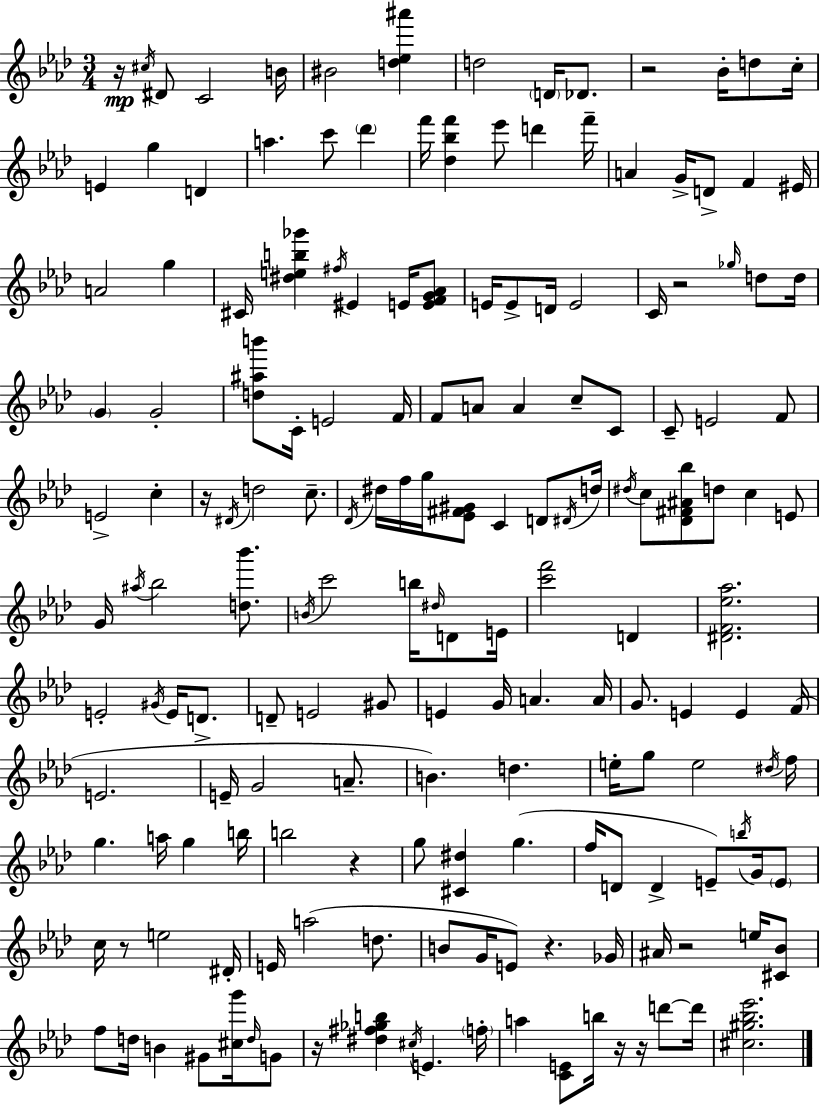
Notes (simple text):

R/s {C#5/s} D#4/e C4/h B4/s B#4/h [D5,Eb5,A#6]/q D5/h D4/s Db4/e. R/h Bb4/s D5/e C5/s E4/q G5/q D4/q A5/q. C6/e Db6/q F6/s [Db5,Bb5,F6]/q Eb6/e D6/q F6/s A4/q G4/s D4/e F4/q E#4/s A4/h G5/q C#4/s [D#5,E5,B5,Gb6]/q {F#5/s} E#4/q E4/s [E4,F4,G4,Ab4]/e E4/s E4/e D4/s E4/h C4/s R/h {Gb5/s} D5/e D5/s G4/q G4/h [D5,A#5,B6]/e C4/s E4/h F4/s F4/e A4/e A4/q C5/e C4/e C4/e E4/h F4/e E4/h C5/q R/s {D#4/s} D5/h C5/e. {Db4/s} D#5/s F5/s G5/s [Eb4,F#4,G#4]/e C4/q D4/e {D#4/s} D5/s {D#5/s} C5/e [Db4,F#4,A#4,Bb5]/e D5/e C5/q E4/e G4/s {A#5/s} Bb5/h [D5,Bb6]/e. {B4/s} C6/h B5/s {D#5/s} D4/e E4/s [C6,F6]/h D4/q [D#4,F4,Eb5,Ab5]/h. E4/h {G#4/s} E4/s D4/e. D4/e E4/h G#4/e E4/q G4/s A4/q. A4/s G4/e. E4/q E4/q F4/s E4/h. E4/s G4/h A4/e. B4/q. D5/q. E5/s G5/e E5/h {D#5/s} F5/s G5/q. A5/s G5/q B5/s B5/h R/q G5/e [C#4,D#5]/q G5/q. F5/s D4/e D4/q E4/e {B5/s} G4/s E4/e C5/s R/e E5/h D#4/s E4/s A5/h D5/e. B4/e G4/s E4/e R/q. Gb4/s A#4/s R/h E5/s [C#4,Bb4]/e F5/e D5/s B4/q G#4/e [C#5,G6]/s {D5/s} G4/e R/s [D#5,F#5,Gb5,B5]/q {C#5/s} E4/q. F5/s A5/q [C4,E4]/e B5/s R/s R/s D6/e D6/s [C#5,G#5,Bb5,Eb6]/h.